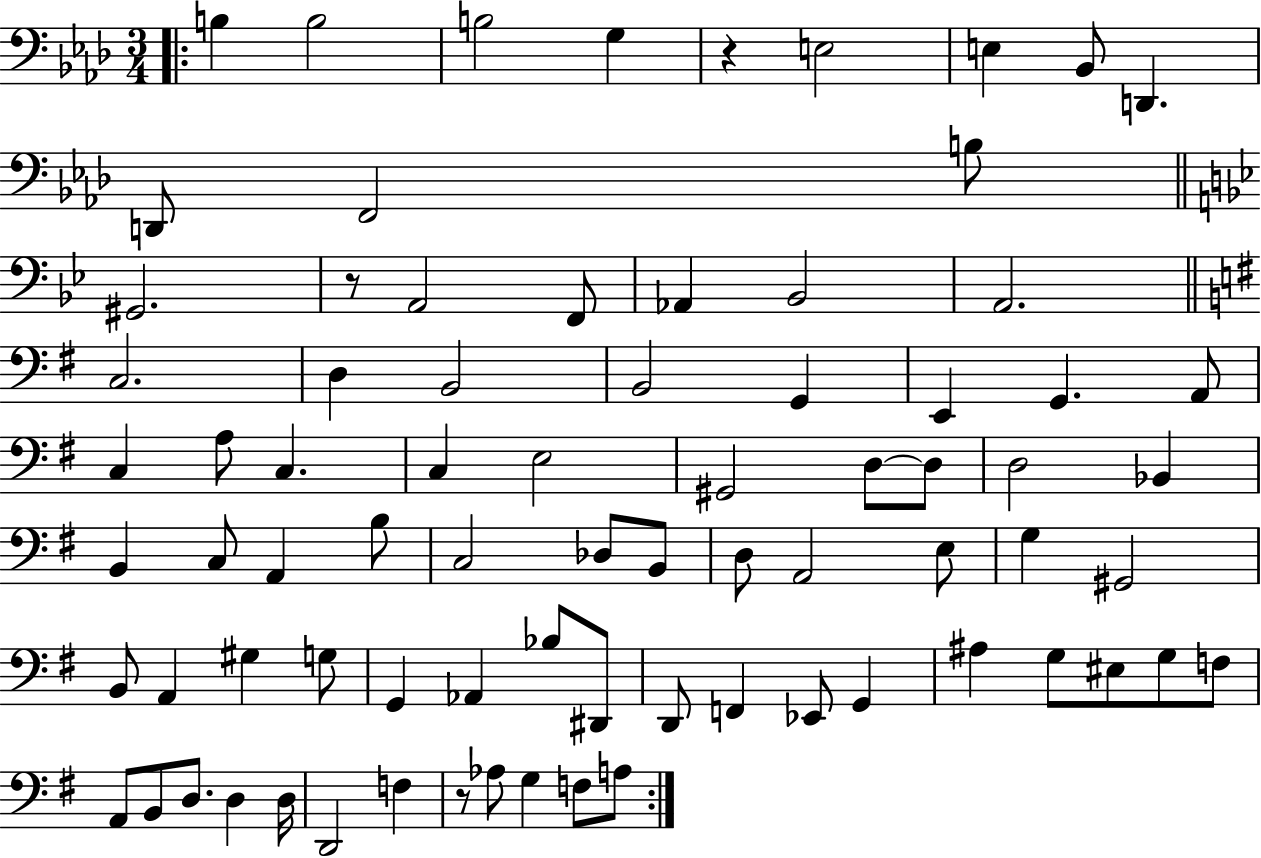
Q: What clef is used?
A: bass